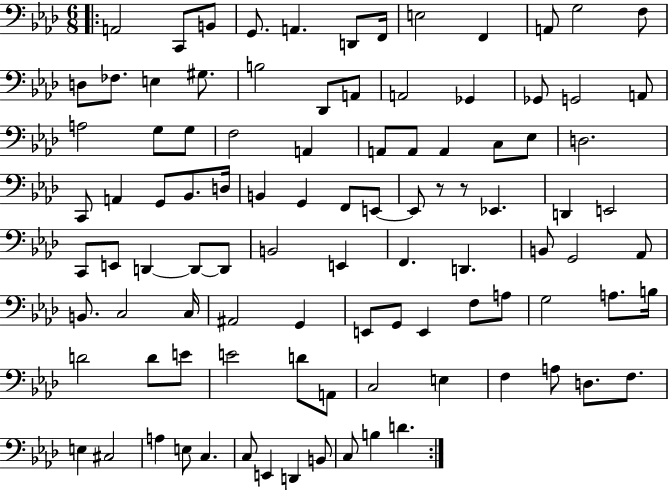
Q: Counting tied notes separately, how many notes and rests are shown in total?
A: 99